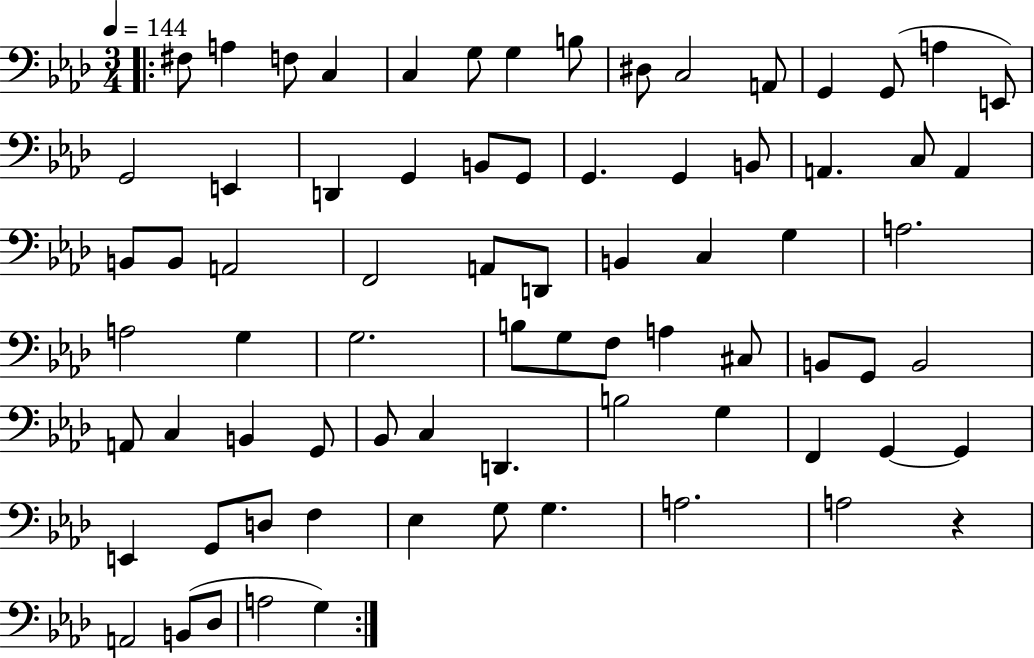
X:1
T:
M:3/4
L:1/8
Q:1/4=144
K:Ab clef=bass
|: ^F, =A,2 =F, C,2 | C,2 G, G,2 =B, | ^D, C,4 =A,, | G,,2 (G,, =A,2 =E,,) |
G,,4 =E,,2 | =D,,2 G,,2 =B,, G,, | G,,3 G,,2 =B,, | =A,,3 C, =A,,2 |
=B,, =B,, =A,,4 | F,,4 =A,, =D,, | =B,,2 C,2 G,2 | =A,6 |
=A,4 G,2 | G,6 | =B, G, F, =A,2 ^C, | =B,, G,, =B,,4 |
=A,, C,2 =B,,2 G,, | B,, C,2 =D,,3 | =B,4 G,2 | F,,2 G,,2- G,,2 |
=E,,2 G,, =D, F,2 | E,2 G, G,3 | =A,6 | =A,4 z2 |
=A,,4 (=B,, D, | =A,4 G,2) :|